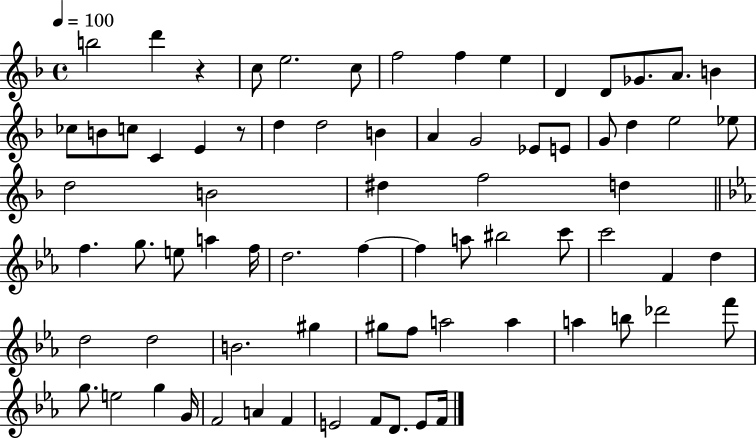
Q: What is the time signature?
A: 4/4